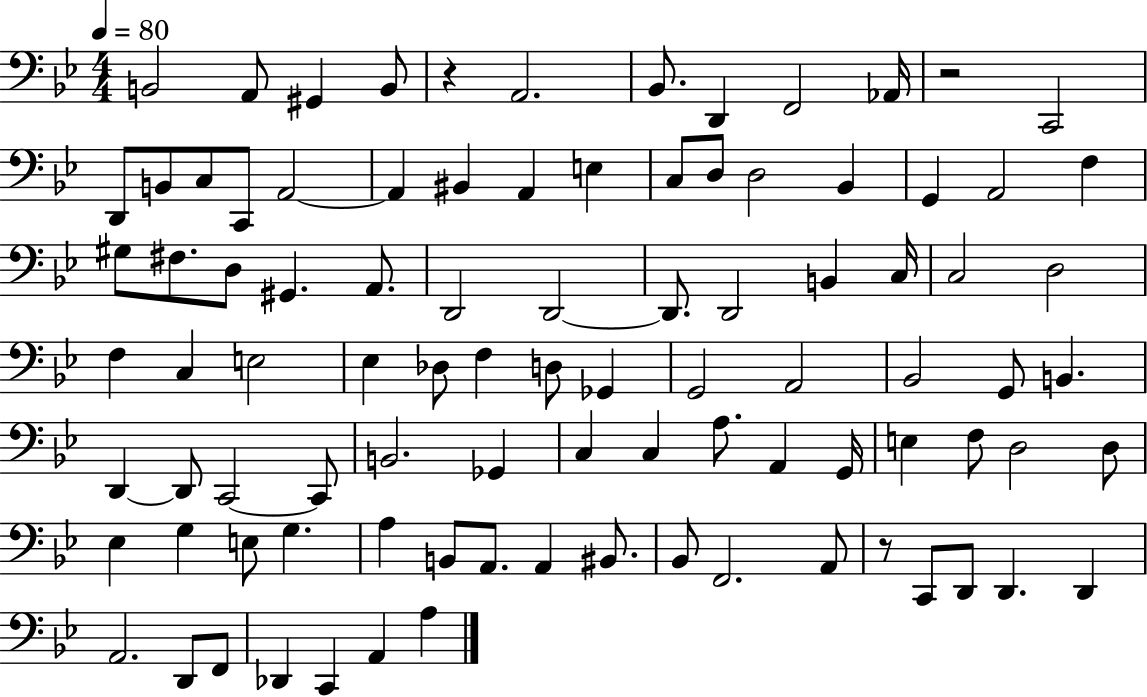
B2/h A2/e G#2/q B2/e R/q A2/h. Bb2/e. D2/q F2/h Ab2/s R/h C2/h D2/e B2/e C3/e C2/e A2/h A2/q B#2/q A2/q E3/q C3/e D3/e D3/h Bb2/q G2/q A2/h F3/q G#3/e F#3/e. D3/e G#2/q. A2/e. D2/h D2/h D2/e. D2/h B2/q C3/s C3/h D3/h F3/q C3/q E3/h Eb3/q Db3/e F3/q D3/e Gb2/q G2/h A2/h Bb2/h G2/e B2/q. D2/q D2/e C2/h C2/e B2/h. Gb2/q C3/q C3/q A3/e. A2/q G2/s E3/q F3/e D3/h D3/e Eb3/q G3/q E3/e G3/q. A3/q B2/e A2/e. A2/q B#2/e. Bb2/e F2/h. A2/e R/e C2/e D2/e D2/q. D2/q A2/h. D2/e F2/e Db2/q C2/q A2/q A3/q